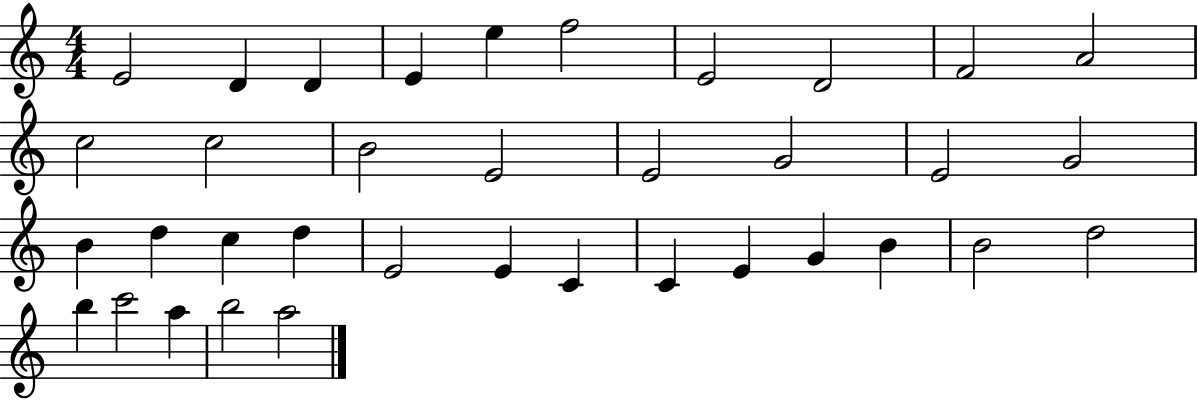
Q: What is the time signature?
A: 4/4